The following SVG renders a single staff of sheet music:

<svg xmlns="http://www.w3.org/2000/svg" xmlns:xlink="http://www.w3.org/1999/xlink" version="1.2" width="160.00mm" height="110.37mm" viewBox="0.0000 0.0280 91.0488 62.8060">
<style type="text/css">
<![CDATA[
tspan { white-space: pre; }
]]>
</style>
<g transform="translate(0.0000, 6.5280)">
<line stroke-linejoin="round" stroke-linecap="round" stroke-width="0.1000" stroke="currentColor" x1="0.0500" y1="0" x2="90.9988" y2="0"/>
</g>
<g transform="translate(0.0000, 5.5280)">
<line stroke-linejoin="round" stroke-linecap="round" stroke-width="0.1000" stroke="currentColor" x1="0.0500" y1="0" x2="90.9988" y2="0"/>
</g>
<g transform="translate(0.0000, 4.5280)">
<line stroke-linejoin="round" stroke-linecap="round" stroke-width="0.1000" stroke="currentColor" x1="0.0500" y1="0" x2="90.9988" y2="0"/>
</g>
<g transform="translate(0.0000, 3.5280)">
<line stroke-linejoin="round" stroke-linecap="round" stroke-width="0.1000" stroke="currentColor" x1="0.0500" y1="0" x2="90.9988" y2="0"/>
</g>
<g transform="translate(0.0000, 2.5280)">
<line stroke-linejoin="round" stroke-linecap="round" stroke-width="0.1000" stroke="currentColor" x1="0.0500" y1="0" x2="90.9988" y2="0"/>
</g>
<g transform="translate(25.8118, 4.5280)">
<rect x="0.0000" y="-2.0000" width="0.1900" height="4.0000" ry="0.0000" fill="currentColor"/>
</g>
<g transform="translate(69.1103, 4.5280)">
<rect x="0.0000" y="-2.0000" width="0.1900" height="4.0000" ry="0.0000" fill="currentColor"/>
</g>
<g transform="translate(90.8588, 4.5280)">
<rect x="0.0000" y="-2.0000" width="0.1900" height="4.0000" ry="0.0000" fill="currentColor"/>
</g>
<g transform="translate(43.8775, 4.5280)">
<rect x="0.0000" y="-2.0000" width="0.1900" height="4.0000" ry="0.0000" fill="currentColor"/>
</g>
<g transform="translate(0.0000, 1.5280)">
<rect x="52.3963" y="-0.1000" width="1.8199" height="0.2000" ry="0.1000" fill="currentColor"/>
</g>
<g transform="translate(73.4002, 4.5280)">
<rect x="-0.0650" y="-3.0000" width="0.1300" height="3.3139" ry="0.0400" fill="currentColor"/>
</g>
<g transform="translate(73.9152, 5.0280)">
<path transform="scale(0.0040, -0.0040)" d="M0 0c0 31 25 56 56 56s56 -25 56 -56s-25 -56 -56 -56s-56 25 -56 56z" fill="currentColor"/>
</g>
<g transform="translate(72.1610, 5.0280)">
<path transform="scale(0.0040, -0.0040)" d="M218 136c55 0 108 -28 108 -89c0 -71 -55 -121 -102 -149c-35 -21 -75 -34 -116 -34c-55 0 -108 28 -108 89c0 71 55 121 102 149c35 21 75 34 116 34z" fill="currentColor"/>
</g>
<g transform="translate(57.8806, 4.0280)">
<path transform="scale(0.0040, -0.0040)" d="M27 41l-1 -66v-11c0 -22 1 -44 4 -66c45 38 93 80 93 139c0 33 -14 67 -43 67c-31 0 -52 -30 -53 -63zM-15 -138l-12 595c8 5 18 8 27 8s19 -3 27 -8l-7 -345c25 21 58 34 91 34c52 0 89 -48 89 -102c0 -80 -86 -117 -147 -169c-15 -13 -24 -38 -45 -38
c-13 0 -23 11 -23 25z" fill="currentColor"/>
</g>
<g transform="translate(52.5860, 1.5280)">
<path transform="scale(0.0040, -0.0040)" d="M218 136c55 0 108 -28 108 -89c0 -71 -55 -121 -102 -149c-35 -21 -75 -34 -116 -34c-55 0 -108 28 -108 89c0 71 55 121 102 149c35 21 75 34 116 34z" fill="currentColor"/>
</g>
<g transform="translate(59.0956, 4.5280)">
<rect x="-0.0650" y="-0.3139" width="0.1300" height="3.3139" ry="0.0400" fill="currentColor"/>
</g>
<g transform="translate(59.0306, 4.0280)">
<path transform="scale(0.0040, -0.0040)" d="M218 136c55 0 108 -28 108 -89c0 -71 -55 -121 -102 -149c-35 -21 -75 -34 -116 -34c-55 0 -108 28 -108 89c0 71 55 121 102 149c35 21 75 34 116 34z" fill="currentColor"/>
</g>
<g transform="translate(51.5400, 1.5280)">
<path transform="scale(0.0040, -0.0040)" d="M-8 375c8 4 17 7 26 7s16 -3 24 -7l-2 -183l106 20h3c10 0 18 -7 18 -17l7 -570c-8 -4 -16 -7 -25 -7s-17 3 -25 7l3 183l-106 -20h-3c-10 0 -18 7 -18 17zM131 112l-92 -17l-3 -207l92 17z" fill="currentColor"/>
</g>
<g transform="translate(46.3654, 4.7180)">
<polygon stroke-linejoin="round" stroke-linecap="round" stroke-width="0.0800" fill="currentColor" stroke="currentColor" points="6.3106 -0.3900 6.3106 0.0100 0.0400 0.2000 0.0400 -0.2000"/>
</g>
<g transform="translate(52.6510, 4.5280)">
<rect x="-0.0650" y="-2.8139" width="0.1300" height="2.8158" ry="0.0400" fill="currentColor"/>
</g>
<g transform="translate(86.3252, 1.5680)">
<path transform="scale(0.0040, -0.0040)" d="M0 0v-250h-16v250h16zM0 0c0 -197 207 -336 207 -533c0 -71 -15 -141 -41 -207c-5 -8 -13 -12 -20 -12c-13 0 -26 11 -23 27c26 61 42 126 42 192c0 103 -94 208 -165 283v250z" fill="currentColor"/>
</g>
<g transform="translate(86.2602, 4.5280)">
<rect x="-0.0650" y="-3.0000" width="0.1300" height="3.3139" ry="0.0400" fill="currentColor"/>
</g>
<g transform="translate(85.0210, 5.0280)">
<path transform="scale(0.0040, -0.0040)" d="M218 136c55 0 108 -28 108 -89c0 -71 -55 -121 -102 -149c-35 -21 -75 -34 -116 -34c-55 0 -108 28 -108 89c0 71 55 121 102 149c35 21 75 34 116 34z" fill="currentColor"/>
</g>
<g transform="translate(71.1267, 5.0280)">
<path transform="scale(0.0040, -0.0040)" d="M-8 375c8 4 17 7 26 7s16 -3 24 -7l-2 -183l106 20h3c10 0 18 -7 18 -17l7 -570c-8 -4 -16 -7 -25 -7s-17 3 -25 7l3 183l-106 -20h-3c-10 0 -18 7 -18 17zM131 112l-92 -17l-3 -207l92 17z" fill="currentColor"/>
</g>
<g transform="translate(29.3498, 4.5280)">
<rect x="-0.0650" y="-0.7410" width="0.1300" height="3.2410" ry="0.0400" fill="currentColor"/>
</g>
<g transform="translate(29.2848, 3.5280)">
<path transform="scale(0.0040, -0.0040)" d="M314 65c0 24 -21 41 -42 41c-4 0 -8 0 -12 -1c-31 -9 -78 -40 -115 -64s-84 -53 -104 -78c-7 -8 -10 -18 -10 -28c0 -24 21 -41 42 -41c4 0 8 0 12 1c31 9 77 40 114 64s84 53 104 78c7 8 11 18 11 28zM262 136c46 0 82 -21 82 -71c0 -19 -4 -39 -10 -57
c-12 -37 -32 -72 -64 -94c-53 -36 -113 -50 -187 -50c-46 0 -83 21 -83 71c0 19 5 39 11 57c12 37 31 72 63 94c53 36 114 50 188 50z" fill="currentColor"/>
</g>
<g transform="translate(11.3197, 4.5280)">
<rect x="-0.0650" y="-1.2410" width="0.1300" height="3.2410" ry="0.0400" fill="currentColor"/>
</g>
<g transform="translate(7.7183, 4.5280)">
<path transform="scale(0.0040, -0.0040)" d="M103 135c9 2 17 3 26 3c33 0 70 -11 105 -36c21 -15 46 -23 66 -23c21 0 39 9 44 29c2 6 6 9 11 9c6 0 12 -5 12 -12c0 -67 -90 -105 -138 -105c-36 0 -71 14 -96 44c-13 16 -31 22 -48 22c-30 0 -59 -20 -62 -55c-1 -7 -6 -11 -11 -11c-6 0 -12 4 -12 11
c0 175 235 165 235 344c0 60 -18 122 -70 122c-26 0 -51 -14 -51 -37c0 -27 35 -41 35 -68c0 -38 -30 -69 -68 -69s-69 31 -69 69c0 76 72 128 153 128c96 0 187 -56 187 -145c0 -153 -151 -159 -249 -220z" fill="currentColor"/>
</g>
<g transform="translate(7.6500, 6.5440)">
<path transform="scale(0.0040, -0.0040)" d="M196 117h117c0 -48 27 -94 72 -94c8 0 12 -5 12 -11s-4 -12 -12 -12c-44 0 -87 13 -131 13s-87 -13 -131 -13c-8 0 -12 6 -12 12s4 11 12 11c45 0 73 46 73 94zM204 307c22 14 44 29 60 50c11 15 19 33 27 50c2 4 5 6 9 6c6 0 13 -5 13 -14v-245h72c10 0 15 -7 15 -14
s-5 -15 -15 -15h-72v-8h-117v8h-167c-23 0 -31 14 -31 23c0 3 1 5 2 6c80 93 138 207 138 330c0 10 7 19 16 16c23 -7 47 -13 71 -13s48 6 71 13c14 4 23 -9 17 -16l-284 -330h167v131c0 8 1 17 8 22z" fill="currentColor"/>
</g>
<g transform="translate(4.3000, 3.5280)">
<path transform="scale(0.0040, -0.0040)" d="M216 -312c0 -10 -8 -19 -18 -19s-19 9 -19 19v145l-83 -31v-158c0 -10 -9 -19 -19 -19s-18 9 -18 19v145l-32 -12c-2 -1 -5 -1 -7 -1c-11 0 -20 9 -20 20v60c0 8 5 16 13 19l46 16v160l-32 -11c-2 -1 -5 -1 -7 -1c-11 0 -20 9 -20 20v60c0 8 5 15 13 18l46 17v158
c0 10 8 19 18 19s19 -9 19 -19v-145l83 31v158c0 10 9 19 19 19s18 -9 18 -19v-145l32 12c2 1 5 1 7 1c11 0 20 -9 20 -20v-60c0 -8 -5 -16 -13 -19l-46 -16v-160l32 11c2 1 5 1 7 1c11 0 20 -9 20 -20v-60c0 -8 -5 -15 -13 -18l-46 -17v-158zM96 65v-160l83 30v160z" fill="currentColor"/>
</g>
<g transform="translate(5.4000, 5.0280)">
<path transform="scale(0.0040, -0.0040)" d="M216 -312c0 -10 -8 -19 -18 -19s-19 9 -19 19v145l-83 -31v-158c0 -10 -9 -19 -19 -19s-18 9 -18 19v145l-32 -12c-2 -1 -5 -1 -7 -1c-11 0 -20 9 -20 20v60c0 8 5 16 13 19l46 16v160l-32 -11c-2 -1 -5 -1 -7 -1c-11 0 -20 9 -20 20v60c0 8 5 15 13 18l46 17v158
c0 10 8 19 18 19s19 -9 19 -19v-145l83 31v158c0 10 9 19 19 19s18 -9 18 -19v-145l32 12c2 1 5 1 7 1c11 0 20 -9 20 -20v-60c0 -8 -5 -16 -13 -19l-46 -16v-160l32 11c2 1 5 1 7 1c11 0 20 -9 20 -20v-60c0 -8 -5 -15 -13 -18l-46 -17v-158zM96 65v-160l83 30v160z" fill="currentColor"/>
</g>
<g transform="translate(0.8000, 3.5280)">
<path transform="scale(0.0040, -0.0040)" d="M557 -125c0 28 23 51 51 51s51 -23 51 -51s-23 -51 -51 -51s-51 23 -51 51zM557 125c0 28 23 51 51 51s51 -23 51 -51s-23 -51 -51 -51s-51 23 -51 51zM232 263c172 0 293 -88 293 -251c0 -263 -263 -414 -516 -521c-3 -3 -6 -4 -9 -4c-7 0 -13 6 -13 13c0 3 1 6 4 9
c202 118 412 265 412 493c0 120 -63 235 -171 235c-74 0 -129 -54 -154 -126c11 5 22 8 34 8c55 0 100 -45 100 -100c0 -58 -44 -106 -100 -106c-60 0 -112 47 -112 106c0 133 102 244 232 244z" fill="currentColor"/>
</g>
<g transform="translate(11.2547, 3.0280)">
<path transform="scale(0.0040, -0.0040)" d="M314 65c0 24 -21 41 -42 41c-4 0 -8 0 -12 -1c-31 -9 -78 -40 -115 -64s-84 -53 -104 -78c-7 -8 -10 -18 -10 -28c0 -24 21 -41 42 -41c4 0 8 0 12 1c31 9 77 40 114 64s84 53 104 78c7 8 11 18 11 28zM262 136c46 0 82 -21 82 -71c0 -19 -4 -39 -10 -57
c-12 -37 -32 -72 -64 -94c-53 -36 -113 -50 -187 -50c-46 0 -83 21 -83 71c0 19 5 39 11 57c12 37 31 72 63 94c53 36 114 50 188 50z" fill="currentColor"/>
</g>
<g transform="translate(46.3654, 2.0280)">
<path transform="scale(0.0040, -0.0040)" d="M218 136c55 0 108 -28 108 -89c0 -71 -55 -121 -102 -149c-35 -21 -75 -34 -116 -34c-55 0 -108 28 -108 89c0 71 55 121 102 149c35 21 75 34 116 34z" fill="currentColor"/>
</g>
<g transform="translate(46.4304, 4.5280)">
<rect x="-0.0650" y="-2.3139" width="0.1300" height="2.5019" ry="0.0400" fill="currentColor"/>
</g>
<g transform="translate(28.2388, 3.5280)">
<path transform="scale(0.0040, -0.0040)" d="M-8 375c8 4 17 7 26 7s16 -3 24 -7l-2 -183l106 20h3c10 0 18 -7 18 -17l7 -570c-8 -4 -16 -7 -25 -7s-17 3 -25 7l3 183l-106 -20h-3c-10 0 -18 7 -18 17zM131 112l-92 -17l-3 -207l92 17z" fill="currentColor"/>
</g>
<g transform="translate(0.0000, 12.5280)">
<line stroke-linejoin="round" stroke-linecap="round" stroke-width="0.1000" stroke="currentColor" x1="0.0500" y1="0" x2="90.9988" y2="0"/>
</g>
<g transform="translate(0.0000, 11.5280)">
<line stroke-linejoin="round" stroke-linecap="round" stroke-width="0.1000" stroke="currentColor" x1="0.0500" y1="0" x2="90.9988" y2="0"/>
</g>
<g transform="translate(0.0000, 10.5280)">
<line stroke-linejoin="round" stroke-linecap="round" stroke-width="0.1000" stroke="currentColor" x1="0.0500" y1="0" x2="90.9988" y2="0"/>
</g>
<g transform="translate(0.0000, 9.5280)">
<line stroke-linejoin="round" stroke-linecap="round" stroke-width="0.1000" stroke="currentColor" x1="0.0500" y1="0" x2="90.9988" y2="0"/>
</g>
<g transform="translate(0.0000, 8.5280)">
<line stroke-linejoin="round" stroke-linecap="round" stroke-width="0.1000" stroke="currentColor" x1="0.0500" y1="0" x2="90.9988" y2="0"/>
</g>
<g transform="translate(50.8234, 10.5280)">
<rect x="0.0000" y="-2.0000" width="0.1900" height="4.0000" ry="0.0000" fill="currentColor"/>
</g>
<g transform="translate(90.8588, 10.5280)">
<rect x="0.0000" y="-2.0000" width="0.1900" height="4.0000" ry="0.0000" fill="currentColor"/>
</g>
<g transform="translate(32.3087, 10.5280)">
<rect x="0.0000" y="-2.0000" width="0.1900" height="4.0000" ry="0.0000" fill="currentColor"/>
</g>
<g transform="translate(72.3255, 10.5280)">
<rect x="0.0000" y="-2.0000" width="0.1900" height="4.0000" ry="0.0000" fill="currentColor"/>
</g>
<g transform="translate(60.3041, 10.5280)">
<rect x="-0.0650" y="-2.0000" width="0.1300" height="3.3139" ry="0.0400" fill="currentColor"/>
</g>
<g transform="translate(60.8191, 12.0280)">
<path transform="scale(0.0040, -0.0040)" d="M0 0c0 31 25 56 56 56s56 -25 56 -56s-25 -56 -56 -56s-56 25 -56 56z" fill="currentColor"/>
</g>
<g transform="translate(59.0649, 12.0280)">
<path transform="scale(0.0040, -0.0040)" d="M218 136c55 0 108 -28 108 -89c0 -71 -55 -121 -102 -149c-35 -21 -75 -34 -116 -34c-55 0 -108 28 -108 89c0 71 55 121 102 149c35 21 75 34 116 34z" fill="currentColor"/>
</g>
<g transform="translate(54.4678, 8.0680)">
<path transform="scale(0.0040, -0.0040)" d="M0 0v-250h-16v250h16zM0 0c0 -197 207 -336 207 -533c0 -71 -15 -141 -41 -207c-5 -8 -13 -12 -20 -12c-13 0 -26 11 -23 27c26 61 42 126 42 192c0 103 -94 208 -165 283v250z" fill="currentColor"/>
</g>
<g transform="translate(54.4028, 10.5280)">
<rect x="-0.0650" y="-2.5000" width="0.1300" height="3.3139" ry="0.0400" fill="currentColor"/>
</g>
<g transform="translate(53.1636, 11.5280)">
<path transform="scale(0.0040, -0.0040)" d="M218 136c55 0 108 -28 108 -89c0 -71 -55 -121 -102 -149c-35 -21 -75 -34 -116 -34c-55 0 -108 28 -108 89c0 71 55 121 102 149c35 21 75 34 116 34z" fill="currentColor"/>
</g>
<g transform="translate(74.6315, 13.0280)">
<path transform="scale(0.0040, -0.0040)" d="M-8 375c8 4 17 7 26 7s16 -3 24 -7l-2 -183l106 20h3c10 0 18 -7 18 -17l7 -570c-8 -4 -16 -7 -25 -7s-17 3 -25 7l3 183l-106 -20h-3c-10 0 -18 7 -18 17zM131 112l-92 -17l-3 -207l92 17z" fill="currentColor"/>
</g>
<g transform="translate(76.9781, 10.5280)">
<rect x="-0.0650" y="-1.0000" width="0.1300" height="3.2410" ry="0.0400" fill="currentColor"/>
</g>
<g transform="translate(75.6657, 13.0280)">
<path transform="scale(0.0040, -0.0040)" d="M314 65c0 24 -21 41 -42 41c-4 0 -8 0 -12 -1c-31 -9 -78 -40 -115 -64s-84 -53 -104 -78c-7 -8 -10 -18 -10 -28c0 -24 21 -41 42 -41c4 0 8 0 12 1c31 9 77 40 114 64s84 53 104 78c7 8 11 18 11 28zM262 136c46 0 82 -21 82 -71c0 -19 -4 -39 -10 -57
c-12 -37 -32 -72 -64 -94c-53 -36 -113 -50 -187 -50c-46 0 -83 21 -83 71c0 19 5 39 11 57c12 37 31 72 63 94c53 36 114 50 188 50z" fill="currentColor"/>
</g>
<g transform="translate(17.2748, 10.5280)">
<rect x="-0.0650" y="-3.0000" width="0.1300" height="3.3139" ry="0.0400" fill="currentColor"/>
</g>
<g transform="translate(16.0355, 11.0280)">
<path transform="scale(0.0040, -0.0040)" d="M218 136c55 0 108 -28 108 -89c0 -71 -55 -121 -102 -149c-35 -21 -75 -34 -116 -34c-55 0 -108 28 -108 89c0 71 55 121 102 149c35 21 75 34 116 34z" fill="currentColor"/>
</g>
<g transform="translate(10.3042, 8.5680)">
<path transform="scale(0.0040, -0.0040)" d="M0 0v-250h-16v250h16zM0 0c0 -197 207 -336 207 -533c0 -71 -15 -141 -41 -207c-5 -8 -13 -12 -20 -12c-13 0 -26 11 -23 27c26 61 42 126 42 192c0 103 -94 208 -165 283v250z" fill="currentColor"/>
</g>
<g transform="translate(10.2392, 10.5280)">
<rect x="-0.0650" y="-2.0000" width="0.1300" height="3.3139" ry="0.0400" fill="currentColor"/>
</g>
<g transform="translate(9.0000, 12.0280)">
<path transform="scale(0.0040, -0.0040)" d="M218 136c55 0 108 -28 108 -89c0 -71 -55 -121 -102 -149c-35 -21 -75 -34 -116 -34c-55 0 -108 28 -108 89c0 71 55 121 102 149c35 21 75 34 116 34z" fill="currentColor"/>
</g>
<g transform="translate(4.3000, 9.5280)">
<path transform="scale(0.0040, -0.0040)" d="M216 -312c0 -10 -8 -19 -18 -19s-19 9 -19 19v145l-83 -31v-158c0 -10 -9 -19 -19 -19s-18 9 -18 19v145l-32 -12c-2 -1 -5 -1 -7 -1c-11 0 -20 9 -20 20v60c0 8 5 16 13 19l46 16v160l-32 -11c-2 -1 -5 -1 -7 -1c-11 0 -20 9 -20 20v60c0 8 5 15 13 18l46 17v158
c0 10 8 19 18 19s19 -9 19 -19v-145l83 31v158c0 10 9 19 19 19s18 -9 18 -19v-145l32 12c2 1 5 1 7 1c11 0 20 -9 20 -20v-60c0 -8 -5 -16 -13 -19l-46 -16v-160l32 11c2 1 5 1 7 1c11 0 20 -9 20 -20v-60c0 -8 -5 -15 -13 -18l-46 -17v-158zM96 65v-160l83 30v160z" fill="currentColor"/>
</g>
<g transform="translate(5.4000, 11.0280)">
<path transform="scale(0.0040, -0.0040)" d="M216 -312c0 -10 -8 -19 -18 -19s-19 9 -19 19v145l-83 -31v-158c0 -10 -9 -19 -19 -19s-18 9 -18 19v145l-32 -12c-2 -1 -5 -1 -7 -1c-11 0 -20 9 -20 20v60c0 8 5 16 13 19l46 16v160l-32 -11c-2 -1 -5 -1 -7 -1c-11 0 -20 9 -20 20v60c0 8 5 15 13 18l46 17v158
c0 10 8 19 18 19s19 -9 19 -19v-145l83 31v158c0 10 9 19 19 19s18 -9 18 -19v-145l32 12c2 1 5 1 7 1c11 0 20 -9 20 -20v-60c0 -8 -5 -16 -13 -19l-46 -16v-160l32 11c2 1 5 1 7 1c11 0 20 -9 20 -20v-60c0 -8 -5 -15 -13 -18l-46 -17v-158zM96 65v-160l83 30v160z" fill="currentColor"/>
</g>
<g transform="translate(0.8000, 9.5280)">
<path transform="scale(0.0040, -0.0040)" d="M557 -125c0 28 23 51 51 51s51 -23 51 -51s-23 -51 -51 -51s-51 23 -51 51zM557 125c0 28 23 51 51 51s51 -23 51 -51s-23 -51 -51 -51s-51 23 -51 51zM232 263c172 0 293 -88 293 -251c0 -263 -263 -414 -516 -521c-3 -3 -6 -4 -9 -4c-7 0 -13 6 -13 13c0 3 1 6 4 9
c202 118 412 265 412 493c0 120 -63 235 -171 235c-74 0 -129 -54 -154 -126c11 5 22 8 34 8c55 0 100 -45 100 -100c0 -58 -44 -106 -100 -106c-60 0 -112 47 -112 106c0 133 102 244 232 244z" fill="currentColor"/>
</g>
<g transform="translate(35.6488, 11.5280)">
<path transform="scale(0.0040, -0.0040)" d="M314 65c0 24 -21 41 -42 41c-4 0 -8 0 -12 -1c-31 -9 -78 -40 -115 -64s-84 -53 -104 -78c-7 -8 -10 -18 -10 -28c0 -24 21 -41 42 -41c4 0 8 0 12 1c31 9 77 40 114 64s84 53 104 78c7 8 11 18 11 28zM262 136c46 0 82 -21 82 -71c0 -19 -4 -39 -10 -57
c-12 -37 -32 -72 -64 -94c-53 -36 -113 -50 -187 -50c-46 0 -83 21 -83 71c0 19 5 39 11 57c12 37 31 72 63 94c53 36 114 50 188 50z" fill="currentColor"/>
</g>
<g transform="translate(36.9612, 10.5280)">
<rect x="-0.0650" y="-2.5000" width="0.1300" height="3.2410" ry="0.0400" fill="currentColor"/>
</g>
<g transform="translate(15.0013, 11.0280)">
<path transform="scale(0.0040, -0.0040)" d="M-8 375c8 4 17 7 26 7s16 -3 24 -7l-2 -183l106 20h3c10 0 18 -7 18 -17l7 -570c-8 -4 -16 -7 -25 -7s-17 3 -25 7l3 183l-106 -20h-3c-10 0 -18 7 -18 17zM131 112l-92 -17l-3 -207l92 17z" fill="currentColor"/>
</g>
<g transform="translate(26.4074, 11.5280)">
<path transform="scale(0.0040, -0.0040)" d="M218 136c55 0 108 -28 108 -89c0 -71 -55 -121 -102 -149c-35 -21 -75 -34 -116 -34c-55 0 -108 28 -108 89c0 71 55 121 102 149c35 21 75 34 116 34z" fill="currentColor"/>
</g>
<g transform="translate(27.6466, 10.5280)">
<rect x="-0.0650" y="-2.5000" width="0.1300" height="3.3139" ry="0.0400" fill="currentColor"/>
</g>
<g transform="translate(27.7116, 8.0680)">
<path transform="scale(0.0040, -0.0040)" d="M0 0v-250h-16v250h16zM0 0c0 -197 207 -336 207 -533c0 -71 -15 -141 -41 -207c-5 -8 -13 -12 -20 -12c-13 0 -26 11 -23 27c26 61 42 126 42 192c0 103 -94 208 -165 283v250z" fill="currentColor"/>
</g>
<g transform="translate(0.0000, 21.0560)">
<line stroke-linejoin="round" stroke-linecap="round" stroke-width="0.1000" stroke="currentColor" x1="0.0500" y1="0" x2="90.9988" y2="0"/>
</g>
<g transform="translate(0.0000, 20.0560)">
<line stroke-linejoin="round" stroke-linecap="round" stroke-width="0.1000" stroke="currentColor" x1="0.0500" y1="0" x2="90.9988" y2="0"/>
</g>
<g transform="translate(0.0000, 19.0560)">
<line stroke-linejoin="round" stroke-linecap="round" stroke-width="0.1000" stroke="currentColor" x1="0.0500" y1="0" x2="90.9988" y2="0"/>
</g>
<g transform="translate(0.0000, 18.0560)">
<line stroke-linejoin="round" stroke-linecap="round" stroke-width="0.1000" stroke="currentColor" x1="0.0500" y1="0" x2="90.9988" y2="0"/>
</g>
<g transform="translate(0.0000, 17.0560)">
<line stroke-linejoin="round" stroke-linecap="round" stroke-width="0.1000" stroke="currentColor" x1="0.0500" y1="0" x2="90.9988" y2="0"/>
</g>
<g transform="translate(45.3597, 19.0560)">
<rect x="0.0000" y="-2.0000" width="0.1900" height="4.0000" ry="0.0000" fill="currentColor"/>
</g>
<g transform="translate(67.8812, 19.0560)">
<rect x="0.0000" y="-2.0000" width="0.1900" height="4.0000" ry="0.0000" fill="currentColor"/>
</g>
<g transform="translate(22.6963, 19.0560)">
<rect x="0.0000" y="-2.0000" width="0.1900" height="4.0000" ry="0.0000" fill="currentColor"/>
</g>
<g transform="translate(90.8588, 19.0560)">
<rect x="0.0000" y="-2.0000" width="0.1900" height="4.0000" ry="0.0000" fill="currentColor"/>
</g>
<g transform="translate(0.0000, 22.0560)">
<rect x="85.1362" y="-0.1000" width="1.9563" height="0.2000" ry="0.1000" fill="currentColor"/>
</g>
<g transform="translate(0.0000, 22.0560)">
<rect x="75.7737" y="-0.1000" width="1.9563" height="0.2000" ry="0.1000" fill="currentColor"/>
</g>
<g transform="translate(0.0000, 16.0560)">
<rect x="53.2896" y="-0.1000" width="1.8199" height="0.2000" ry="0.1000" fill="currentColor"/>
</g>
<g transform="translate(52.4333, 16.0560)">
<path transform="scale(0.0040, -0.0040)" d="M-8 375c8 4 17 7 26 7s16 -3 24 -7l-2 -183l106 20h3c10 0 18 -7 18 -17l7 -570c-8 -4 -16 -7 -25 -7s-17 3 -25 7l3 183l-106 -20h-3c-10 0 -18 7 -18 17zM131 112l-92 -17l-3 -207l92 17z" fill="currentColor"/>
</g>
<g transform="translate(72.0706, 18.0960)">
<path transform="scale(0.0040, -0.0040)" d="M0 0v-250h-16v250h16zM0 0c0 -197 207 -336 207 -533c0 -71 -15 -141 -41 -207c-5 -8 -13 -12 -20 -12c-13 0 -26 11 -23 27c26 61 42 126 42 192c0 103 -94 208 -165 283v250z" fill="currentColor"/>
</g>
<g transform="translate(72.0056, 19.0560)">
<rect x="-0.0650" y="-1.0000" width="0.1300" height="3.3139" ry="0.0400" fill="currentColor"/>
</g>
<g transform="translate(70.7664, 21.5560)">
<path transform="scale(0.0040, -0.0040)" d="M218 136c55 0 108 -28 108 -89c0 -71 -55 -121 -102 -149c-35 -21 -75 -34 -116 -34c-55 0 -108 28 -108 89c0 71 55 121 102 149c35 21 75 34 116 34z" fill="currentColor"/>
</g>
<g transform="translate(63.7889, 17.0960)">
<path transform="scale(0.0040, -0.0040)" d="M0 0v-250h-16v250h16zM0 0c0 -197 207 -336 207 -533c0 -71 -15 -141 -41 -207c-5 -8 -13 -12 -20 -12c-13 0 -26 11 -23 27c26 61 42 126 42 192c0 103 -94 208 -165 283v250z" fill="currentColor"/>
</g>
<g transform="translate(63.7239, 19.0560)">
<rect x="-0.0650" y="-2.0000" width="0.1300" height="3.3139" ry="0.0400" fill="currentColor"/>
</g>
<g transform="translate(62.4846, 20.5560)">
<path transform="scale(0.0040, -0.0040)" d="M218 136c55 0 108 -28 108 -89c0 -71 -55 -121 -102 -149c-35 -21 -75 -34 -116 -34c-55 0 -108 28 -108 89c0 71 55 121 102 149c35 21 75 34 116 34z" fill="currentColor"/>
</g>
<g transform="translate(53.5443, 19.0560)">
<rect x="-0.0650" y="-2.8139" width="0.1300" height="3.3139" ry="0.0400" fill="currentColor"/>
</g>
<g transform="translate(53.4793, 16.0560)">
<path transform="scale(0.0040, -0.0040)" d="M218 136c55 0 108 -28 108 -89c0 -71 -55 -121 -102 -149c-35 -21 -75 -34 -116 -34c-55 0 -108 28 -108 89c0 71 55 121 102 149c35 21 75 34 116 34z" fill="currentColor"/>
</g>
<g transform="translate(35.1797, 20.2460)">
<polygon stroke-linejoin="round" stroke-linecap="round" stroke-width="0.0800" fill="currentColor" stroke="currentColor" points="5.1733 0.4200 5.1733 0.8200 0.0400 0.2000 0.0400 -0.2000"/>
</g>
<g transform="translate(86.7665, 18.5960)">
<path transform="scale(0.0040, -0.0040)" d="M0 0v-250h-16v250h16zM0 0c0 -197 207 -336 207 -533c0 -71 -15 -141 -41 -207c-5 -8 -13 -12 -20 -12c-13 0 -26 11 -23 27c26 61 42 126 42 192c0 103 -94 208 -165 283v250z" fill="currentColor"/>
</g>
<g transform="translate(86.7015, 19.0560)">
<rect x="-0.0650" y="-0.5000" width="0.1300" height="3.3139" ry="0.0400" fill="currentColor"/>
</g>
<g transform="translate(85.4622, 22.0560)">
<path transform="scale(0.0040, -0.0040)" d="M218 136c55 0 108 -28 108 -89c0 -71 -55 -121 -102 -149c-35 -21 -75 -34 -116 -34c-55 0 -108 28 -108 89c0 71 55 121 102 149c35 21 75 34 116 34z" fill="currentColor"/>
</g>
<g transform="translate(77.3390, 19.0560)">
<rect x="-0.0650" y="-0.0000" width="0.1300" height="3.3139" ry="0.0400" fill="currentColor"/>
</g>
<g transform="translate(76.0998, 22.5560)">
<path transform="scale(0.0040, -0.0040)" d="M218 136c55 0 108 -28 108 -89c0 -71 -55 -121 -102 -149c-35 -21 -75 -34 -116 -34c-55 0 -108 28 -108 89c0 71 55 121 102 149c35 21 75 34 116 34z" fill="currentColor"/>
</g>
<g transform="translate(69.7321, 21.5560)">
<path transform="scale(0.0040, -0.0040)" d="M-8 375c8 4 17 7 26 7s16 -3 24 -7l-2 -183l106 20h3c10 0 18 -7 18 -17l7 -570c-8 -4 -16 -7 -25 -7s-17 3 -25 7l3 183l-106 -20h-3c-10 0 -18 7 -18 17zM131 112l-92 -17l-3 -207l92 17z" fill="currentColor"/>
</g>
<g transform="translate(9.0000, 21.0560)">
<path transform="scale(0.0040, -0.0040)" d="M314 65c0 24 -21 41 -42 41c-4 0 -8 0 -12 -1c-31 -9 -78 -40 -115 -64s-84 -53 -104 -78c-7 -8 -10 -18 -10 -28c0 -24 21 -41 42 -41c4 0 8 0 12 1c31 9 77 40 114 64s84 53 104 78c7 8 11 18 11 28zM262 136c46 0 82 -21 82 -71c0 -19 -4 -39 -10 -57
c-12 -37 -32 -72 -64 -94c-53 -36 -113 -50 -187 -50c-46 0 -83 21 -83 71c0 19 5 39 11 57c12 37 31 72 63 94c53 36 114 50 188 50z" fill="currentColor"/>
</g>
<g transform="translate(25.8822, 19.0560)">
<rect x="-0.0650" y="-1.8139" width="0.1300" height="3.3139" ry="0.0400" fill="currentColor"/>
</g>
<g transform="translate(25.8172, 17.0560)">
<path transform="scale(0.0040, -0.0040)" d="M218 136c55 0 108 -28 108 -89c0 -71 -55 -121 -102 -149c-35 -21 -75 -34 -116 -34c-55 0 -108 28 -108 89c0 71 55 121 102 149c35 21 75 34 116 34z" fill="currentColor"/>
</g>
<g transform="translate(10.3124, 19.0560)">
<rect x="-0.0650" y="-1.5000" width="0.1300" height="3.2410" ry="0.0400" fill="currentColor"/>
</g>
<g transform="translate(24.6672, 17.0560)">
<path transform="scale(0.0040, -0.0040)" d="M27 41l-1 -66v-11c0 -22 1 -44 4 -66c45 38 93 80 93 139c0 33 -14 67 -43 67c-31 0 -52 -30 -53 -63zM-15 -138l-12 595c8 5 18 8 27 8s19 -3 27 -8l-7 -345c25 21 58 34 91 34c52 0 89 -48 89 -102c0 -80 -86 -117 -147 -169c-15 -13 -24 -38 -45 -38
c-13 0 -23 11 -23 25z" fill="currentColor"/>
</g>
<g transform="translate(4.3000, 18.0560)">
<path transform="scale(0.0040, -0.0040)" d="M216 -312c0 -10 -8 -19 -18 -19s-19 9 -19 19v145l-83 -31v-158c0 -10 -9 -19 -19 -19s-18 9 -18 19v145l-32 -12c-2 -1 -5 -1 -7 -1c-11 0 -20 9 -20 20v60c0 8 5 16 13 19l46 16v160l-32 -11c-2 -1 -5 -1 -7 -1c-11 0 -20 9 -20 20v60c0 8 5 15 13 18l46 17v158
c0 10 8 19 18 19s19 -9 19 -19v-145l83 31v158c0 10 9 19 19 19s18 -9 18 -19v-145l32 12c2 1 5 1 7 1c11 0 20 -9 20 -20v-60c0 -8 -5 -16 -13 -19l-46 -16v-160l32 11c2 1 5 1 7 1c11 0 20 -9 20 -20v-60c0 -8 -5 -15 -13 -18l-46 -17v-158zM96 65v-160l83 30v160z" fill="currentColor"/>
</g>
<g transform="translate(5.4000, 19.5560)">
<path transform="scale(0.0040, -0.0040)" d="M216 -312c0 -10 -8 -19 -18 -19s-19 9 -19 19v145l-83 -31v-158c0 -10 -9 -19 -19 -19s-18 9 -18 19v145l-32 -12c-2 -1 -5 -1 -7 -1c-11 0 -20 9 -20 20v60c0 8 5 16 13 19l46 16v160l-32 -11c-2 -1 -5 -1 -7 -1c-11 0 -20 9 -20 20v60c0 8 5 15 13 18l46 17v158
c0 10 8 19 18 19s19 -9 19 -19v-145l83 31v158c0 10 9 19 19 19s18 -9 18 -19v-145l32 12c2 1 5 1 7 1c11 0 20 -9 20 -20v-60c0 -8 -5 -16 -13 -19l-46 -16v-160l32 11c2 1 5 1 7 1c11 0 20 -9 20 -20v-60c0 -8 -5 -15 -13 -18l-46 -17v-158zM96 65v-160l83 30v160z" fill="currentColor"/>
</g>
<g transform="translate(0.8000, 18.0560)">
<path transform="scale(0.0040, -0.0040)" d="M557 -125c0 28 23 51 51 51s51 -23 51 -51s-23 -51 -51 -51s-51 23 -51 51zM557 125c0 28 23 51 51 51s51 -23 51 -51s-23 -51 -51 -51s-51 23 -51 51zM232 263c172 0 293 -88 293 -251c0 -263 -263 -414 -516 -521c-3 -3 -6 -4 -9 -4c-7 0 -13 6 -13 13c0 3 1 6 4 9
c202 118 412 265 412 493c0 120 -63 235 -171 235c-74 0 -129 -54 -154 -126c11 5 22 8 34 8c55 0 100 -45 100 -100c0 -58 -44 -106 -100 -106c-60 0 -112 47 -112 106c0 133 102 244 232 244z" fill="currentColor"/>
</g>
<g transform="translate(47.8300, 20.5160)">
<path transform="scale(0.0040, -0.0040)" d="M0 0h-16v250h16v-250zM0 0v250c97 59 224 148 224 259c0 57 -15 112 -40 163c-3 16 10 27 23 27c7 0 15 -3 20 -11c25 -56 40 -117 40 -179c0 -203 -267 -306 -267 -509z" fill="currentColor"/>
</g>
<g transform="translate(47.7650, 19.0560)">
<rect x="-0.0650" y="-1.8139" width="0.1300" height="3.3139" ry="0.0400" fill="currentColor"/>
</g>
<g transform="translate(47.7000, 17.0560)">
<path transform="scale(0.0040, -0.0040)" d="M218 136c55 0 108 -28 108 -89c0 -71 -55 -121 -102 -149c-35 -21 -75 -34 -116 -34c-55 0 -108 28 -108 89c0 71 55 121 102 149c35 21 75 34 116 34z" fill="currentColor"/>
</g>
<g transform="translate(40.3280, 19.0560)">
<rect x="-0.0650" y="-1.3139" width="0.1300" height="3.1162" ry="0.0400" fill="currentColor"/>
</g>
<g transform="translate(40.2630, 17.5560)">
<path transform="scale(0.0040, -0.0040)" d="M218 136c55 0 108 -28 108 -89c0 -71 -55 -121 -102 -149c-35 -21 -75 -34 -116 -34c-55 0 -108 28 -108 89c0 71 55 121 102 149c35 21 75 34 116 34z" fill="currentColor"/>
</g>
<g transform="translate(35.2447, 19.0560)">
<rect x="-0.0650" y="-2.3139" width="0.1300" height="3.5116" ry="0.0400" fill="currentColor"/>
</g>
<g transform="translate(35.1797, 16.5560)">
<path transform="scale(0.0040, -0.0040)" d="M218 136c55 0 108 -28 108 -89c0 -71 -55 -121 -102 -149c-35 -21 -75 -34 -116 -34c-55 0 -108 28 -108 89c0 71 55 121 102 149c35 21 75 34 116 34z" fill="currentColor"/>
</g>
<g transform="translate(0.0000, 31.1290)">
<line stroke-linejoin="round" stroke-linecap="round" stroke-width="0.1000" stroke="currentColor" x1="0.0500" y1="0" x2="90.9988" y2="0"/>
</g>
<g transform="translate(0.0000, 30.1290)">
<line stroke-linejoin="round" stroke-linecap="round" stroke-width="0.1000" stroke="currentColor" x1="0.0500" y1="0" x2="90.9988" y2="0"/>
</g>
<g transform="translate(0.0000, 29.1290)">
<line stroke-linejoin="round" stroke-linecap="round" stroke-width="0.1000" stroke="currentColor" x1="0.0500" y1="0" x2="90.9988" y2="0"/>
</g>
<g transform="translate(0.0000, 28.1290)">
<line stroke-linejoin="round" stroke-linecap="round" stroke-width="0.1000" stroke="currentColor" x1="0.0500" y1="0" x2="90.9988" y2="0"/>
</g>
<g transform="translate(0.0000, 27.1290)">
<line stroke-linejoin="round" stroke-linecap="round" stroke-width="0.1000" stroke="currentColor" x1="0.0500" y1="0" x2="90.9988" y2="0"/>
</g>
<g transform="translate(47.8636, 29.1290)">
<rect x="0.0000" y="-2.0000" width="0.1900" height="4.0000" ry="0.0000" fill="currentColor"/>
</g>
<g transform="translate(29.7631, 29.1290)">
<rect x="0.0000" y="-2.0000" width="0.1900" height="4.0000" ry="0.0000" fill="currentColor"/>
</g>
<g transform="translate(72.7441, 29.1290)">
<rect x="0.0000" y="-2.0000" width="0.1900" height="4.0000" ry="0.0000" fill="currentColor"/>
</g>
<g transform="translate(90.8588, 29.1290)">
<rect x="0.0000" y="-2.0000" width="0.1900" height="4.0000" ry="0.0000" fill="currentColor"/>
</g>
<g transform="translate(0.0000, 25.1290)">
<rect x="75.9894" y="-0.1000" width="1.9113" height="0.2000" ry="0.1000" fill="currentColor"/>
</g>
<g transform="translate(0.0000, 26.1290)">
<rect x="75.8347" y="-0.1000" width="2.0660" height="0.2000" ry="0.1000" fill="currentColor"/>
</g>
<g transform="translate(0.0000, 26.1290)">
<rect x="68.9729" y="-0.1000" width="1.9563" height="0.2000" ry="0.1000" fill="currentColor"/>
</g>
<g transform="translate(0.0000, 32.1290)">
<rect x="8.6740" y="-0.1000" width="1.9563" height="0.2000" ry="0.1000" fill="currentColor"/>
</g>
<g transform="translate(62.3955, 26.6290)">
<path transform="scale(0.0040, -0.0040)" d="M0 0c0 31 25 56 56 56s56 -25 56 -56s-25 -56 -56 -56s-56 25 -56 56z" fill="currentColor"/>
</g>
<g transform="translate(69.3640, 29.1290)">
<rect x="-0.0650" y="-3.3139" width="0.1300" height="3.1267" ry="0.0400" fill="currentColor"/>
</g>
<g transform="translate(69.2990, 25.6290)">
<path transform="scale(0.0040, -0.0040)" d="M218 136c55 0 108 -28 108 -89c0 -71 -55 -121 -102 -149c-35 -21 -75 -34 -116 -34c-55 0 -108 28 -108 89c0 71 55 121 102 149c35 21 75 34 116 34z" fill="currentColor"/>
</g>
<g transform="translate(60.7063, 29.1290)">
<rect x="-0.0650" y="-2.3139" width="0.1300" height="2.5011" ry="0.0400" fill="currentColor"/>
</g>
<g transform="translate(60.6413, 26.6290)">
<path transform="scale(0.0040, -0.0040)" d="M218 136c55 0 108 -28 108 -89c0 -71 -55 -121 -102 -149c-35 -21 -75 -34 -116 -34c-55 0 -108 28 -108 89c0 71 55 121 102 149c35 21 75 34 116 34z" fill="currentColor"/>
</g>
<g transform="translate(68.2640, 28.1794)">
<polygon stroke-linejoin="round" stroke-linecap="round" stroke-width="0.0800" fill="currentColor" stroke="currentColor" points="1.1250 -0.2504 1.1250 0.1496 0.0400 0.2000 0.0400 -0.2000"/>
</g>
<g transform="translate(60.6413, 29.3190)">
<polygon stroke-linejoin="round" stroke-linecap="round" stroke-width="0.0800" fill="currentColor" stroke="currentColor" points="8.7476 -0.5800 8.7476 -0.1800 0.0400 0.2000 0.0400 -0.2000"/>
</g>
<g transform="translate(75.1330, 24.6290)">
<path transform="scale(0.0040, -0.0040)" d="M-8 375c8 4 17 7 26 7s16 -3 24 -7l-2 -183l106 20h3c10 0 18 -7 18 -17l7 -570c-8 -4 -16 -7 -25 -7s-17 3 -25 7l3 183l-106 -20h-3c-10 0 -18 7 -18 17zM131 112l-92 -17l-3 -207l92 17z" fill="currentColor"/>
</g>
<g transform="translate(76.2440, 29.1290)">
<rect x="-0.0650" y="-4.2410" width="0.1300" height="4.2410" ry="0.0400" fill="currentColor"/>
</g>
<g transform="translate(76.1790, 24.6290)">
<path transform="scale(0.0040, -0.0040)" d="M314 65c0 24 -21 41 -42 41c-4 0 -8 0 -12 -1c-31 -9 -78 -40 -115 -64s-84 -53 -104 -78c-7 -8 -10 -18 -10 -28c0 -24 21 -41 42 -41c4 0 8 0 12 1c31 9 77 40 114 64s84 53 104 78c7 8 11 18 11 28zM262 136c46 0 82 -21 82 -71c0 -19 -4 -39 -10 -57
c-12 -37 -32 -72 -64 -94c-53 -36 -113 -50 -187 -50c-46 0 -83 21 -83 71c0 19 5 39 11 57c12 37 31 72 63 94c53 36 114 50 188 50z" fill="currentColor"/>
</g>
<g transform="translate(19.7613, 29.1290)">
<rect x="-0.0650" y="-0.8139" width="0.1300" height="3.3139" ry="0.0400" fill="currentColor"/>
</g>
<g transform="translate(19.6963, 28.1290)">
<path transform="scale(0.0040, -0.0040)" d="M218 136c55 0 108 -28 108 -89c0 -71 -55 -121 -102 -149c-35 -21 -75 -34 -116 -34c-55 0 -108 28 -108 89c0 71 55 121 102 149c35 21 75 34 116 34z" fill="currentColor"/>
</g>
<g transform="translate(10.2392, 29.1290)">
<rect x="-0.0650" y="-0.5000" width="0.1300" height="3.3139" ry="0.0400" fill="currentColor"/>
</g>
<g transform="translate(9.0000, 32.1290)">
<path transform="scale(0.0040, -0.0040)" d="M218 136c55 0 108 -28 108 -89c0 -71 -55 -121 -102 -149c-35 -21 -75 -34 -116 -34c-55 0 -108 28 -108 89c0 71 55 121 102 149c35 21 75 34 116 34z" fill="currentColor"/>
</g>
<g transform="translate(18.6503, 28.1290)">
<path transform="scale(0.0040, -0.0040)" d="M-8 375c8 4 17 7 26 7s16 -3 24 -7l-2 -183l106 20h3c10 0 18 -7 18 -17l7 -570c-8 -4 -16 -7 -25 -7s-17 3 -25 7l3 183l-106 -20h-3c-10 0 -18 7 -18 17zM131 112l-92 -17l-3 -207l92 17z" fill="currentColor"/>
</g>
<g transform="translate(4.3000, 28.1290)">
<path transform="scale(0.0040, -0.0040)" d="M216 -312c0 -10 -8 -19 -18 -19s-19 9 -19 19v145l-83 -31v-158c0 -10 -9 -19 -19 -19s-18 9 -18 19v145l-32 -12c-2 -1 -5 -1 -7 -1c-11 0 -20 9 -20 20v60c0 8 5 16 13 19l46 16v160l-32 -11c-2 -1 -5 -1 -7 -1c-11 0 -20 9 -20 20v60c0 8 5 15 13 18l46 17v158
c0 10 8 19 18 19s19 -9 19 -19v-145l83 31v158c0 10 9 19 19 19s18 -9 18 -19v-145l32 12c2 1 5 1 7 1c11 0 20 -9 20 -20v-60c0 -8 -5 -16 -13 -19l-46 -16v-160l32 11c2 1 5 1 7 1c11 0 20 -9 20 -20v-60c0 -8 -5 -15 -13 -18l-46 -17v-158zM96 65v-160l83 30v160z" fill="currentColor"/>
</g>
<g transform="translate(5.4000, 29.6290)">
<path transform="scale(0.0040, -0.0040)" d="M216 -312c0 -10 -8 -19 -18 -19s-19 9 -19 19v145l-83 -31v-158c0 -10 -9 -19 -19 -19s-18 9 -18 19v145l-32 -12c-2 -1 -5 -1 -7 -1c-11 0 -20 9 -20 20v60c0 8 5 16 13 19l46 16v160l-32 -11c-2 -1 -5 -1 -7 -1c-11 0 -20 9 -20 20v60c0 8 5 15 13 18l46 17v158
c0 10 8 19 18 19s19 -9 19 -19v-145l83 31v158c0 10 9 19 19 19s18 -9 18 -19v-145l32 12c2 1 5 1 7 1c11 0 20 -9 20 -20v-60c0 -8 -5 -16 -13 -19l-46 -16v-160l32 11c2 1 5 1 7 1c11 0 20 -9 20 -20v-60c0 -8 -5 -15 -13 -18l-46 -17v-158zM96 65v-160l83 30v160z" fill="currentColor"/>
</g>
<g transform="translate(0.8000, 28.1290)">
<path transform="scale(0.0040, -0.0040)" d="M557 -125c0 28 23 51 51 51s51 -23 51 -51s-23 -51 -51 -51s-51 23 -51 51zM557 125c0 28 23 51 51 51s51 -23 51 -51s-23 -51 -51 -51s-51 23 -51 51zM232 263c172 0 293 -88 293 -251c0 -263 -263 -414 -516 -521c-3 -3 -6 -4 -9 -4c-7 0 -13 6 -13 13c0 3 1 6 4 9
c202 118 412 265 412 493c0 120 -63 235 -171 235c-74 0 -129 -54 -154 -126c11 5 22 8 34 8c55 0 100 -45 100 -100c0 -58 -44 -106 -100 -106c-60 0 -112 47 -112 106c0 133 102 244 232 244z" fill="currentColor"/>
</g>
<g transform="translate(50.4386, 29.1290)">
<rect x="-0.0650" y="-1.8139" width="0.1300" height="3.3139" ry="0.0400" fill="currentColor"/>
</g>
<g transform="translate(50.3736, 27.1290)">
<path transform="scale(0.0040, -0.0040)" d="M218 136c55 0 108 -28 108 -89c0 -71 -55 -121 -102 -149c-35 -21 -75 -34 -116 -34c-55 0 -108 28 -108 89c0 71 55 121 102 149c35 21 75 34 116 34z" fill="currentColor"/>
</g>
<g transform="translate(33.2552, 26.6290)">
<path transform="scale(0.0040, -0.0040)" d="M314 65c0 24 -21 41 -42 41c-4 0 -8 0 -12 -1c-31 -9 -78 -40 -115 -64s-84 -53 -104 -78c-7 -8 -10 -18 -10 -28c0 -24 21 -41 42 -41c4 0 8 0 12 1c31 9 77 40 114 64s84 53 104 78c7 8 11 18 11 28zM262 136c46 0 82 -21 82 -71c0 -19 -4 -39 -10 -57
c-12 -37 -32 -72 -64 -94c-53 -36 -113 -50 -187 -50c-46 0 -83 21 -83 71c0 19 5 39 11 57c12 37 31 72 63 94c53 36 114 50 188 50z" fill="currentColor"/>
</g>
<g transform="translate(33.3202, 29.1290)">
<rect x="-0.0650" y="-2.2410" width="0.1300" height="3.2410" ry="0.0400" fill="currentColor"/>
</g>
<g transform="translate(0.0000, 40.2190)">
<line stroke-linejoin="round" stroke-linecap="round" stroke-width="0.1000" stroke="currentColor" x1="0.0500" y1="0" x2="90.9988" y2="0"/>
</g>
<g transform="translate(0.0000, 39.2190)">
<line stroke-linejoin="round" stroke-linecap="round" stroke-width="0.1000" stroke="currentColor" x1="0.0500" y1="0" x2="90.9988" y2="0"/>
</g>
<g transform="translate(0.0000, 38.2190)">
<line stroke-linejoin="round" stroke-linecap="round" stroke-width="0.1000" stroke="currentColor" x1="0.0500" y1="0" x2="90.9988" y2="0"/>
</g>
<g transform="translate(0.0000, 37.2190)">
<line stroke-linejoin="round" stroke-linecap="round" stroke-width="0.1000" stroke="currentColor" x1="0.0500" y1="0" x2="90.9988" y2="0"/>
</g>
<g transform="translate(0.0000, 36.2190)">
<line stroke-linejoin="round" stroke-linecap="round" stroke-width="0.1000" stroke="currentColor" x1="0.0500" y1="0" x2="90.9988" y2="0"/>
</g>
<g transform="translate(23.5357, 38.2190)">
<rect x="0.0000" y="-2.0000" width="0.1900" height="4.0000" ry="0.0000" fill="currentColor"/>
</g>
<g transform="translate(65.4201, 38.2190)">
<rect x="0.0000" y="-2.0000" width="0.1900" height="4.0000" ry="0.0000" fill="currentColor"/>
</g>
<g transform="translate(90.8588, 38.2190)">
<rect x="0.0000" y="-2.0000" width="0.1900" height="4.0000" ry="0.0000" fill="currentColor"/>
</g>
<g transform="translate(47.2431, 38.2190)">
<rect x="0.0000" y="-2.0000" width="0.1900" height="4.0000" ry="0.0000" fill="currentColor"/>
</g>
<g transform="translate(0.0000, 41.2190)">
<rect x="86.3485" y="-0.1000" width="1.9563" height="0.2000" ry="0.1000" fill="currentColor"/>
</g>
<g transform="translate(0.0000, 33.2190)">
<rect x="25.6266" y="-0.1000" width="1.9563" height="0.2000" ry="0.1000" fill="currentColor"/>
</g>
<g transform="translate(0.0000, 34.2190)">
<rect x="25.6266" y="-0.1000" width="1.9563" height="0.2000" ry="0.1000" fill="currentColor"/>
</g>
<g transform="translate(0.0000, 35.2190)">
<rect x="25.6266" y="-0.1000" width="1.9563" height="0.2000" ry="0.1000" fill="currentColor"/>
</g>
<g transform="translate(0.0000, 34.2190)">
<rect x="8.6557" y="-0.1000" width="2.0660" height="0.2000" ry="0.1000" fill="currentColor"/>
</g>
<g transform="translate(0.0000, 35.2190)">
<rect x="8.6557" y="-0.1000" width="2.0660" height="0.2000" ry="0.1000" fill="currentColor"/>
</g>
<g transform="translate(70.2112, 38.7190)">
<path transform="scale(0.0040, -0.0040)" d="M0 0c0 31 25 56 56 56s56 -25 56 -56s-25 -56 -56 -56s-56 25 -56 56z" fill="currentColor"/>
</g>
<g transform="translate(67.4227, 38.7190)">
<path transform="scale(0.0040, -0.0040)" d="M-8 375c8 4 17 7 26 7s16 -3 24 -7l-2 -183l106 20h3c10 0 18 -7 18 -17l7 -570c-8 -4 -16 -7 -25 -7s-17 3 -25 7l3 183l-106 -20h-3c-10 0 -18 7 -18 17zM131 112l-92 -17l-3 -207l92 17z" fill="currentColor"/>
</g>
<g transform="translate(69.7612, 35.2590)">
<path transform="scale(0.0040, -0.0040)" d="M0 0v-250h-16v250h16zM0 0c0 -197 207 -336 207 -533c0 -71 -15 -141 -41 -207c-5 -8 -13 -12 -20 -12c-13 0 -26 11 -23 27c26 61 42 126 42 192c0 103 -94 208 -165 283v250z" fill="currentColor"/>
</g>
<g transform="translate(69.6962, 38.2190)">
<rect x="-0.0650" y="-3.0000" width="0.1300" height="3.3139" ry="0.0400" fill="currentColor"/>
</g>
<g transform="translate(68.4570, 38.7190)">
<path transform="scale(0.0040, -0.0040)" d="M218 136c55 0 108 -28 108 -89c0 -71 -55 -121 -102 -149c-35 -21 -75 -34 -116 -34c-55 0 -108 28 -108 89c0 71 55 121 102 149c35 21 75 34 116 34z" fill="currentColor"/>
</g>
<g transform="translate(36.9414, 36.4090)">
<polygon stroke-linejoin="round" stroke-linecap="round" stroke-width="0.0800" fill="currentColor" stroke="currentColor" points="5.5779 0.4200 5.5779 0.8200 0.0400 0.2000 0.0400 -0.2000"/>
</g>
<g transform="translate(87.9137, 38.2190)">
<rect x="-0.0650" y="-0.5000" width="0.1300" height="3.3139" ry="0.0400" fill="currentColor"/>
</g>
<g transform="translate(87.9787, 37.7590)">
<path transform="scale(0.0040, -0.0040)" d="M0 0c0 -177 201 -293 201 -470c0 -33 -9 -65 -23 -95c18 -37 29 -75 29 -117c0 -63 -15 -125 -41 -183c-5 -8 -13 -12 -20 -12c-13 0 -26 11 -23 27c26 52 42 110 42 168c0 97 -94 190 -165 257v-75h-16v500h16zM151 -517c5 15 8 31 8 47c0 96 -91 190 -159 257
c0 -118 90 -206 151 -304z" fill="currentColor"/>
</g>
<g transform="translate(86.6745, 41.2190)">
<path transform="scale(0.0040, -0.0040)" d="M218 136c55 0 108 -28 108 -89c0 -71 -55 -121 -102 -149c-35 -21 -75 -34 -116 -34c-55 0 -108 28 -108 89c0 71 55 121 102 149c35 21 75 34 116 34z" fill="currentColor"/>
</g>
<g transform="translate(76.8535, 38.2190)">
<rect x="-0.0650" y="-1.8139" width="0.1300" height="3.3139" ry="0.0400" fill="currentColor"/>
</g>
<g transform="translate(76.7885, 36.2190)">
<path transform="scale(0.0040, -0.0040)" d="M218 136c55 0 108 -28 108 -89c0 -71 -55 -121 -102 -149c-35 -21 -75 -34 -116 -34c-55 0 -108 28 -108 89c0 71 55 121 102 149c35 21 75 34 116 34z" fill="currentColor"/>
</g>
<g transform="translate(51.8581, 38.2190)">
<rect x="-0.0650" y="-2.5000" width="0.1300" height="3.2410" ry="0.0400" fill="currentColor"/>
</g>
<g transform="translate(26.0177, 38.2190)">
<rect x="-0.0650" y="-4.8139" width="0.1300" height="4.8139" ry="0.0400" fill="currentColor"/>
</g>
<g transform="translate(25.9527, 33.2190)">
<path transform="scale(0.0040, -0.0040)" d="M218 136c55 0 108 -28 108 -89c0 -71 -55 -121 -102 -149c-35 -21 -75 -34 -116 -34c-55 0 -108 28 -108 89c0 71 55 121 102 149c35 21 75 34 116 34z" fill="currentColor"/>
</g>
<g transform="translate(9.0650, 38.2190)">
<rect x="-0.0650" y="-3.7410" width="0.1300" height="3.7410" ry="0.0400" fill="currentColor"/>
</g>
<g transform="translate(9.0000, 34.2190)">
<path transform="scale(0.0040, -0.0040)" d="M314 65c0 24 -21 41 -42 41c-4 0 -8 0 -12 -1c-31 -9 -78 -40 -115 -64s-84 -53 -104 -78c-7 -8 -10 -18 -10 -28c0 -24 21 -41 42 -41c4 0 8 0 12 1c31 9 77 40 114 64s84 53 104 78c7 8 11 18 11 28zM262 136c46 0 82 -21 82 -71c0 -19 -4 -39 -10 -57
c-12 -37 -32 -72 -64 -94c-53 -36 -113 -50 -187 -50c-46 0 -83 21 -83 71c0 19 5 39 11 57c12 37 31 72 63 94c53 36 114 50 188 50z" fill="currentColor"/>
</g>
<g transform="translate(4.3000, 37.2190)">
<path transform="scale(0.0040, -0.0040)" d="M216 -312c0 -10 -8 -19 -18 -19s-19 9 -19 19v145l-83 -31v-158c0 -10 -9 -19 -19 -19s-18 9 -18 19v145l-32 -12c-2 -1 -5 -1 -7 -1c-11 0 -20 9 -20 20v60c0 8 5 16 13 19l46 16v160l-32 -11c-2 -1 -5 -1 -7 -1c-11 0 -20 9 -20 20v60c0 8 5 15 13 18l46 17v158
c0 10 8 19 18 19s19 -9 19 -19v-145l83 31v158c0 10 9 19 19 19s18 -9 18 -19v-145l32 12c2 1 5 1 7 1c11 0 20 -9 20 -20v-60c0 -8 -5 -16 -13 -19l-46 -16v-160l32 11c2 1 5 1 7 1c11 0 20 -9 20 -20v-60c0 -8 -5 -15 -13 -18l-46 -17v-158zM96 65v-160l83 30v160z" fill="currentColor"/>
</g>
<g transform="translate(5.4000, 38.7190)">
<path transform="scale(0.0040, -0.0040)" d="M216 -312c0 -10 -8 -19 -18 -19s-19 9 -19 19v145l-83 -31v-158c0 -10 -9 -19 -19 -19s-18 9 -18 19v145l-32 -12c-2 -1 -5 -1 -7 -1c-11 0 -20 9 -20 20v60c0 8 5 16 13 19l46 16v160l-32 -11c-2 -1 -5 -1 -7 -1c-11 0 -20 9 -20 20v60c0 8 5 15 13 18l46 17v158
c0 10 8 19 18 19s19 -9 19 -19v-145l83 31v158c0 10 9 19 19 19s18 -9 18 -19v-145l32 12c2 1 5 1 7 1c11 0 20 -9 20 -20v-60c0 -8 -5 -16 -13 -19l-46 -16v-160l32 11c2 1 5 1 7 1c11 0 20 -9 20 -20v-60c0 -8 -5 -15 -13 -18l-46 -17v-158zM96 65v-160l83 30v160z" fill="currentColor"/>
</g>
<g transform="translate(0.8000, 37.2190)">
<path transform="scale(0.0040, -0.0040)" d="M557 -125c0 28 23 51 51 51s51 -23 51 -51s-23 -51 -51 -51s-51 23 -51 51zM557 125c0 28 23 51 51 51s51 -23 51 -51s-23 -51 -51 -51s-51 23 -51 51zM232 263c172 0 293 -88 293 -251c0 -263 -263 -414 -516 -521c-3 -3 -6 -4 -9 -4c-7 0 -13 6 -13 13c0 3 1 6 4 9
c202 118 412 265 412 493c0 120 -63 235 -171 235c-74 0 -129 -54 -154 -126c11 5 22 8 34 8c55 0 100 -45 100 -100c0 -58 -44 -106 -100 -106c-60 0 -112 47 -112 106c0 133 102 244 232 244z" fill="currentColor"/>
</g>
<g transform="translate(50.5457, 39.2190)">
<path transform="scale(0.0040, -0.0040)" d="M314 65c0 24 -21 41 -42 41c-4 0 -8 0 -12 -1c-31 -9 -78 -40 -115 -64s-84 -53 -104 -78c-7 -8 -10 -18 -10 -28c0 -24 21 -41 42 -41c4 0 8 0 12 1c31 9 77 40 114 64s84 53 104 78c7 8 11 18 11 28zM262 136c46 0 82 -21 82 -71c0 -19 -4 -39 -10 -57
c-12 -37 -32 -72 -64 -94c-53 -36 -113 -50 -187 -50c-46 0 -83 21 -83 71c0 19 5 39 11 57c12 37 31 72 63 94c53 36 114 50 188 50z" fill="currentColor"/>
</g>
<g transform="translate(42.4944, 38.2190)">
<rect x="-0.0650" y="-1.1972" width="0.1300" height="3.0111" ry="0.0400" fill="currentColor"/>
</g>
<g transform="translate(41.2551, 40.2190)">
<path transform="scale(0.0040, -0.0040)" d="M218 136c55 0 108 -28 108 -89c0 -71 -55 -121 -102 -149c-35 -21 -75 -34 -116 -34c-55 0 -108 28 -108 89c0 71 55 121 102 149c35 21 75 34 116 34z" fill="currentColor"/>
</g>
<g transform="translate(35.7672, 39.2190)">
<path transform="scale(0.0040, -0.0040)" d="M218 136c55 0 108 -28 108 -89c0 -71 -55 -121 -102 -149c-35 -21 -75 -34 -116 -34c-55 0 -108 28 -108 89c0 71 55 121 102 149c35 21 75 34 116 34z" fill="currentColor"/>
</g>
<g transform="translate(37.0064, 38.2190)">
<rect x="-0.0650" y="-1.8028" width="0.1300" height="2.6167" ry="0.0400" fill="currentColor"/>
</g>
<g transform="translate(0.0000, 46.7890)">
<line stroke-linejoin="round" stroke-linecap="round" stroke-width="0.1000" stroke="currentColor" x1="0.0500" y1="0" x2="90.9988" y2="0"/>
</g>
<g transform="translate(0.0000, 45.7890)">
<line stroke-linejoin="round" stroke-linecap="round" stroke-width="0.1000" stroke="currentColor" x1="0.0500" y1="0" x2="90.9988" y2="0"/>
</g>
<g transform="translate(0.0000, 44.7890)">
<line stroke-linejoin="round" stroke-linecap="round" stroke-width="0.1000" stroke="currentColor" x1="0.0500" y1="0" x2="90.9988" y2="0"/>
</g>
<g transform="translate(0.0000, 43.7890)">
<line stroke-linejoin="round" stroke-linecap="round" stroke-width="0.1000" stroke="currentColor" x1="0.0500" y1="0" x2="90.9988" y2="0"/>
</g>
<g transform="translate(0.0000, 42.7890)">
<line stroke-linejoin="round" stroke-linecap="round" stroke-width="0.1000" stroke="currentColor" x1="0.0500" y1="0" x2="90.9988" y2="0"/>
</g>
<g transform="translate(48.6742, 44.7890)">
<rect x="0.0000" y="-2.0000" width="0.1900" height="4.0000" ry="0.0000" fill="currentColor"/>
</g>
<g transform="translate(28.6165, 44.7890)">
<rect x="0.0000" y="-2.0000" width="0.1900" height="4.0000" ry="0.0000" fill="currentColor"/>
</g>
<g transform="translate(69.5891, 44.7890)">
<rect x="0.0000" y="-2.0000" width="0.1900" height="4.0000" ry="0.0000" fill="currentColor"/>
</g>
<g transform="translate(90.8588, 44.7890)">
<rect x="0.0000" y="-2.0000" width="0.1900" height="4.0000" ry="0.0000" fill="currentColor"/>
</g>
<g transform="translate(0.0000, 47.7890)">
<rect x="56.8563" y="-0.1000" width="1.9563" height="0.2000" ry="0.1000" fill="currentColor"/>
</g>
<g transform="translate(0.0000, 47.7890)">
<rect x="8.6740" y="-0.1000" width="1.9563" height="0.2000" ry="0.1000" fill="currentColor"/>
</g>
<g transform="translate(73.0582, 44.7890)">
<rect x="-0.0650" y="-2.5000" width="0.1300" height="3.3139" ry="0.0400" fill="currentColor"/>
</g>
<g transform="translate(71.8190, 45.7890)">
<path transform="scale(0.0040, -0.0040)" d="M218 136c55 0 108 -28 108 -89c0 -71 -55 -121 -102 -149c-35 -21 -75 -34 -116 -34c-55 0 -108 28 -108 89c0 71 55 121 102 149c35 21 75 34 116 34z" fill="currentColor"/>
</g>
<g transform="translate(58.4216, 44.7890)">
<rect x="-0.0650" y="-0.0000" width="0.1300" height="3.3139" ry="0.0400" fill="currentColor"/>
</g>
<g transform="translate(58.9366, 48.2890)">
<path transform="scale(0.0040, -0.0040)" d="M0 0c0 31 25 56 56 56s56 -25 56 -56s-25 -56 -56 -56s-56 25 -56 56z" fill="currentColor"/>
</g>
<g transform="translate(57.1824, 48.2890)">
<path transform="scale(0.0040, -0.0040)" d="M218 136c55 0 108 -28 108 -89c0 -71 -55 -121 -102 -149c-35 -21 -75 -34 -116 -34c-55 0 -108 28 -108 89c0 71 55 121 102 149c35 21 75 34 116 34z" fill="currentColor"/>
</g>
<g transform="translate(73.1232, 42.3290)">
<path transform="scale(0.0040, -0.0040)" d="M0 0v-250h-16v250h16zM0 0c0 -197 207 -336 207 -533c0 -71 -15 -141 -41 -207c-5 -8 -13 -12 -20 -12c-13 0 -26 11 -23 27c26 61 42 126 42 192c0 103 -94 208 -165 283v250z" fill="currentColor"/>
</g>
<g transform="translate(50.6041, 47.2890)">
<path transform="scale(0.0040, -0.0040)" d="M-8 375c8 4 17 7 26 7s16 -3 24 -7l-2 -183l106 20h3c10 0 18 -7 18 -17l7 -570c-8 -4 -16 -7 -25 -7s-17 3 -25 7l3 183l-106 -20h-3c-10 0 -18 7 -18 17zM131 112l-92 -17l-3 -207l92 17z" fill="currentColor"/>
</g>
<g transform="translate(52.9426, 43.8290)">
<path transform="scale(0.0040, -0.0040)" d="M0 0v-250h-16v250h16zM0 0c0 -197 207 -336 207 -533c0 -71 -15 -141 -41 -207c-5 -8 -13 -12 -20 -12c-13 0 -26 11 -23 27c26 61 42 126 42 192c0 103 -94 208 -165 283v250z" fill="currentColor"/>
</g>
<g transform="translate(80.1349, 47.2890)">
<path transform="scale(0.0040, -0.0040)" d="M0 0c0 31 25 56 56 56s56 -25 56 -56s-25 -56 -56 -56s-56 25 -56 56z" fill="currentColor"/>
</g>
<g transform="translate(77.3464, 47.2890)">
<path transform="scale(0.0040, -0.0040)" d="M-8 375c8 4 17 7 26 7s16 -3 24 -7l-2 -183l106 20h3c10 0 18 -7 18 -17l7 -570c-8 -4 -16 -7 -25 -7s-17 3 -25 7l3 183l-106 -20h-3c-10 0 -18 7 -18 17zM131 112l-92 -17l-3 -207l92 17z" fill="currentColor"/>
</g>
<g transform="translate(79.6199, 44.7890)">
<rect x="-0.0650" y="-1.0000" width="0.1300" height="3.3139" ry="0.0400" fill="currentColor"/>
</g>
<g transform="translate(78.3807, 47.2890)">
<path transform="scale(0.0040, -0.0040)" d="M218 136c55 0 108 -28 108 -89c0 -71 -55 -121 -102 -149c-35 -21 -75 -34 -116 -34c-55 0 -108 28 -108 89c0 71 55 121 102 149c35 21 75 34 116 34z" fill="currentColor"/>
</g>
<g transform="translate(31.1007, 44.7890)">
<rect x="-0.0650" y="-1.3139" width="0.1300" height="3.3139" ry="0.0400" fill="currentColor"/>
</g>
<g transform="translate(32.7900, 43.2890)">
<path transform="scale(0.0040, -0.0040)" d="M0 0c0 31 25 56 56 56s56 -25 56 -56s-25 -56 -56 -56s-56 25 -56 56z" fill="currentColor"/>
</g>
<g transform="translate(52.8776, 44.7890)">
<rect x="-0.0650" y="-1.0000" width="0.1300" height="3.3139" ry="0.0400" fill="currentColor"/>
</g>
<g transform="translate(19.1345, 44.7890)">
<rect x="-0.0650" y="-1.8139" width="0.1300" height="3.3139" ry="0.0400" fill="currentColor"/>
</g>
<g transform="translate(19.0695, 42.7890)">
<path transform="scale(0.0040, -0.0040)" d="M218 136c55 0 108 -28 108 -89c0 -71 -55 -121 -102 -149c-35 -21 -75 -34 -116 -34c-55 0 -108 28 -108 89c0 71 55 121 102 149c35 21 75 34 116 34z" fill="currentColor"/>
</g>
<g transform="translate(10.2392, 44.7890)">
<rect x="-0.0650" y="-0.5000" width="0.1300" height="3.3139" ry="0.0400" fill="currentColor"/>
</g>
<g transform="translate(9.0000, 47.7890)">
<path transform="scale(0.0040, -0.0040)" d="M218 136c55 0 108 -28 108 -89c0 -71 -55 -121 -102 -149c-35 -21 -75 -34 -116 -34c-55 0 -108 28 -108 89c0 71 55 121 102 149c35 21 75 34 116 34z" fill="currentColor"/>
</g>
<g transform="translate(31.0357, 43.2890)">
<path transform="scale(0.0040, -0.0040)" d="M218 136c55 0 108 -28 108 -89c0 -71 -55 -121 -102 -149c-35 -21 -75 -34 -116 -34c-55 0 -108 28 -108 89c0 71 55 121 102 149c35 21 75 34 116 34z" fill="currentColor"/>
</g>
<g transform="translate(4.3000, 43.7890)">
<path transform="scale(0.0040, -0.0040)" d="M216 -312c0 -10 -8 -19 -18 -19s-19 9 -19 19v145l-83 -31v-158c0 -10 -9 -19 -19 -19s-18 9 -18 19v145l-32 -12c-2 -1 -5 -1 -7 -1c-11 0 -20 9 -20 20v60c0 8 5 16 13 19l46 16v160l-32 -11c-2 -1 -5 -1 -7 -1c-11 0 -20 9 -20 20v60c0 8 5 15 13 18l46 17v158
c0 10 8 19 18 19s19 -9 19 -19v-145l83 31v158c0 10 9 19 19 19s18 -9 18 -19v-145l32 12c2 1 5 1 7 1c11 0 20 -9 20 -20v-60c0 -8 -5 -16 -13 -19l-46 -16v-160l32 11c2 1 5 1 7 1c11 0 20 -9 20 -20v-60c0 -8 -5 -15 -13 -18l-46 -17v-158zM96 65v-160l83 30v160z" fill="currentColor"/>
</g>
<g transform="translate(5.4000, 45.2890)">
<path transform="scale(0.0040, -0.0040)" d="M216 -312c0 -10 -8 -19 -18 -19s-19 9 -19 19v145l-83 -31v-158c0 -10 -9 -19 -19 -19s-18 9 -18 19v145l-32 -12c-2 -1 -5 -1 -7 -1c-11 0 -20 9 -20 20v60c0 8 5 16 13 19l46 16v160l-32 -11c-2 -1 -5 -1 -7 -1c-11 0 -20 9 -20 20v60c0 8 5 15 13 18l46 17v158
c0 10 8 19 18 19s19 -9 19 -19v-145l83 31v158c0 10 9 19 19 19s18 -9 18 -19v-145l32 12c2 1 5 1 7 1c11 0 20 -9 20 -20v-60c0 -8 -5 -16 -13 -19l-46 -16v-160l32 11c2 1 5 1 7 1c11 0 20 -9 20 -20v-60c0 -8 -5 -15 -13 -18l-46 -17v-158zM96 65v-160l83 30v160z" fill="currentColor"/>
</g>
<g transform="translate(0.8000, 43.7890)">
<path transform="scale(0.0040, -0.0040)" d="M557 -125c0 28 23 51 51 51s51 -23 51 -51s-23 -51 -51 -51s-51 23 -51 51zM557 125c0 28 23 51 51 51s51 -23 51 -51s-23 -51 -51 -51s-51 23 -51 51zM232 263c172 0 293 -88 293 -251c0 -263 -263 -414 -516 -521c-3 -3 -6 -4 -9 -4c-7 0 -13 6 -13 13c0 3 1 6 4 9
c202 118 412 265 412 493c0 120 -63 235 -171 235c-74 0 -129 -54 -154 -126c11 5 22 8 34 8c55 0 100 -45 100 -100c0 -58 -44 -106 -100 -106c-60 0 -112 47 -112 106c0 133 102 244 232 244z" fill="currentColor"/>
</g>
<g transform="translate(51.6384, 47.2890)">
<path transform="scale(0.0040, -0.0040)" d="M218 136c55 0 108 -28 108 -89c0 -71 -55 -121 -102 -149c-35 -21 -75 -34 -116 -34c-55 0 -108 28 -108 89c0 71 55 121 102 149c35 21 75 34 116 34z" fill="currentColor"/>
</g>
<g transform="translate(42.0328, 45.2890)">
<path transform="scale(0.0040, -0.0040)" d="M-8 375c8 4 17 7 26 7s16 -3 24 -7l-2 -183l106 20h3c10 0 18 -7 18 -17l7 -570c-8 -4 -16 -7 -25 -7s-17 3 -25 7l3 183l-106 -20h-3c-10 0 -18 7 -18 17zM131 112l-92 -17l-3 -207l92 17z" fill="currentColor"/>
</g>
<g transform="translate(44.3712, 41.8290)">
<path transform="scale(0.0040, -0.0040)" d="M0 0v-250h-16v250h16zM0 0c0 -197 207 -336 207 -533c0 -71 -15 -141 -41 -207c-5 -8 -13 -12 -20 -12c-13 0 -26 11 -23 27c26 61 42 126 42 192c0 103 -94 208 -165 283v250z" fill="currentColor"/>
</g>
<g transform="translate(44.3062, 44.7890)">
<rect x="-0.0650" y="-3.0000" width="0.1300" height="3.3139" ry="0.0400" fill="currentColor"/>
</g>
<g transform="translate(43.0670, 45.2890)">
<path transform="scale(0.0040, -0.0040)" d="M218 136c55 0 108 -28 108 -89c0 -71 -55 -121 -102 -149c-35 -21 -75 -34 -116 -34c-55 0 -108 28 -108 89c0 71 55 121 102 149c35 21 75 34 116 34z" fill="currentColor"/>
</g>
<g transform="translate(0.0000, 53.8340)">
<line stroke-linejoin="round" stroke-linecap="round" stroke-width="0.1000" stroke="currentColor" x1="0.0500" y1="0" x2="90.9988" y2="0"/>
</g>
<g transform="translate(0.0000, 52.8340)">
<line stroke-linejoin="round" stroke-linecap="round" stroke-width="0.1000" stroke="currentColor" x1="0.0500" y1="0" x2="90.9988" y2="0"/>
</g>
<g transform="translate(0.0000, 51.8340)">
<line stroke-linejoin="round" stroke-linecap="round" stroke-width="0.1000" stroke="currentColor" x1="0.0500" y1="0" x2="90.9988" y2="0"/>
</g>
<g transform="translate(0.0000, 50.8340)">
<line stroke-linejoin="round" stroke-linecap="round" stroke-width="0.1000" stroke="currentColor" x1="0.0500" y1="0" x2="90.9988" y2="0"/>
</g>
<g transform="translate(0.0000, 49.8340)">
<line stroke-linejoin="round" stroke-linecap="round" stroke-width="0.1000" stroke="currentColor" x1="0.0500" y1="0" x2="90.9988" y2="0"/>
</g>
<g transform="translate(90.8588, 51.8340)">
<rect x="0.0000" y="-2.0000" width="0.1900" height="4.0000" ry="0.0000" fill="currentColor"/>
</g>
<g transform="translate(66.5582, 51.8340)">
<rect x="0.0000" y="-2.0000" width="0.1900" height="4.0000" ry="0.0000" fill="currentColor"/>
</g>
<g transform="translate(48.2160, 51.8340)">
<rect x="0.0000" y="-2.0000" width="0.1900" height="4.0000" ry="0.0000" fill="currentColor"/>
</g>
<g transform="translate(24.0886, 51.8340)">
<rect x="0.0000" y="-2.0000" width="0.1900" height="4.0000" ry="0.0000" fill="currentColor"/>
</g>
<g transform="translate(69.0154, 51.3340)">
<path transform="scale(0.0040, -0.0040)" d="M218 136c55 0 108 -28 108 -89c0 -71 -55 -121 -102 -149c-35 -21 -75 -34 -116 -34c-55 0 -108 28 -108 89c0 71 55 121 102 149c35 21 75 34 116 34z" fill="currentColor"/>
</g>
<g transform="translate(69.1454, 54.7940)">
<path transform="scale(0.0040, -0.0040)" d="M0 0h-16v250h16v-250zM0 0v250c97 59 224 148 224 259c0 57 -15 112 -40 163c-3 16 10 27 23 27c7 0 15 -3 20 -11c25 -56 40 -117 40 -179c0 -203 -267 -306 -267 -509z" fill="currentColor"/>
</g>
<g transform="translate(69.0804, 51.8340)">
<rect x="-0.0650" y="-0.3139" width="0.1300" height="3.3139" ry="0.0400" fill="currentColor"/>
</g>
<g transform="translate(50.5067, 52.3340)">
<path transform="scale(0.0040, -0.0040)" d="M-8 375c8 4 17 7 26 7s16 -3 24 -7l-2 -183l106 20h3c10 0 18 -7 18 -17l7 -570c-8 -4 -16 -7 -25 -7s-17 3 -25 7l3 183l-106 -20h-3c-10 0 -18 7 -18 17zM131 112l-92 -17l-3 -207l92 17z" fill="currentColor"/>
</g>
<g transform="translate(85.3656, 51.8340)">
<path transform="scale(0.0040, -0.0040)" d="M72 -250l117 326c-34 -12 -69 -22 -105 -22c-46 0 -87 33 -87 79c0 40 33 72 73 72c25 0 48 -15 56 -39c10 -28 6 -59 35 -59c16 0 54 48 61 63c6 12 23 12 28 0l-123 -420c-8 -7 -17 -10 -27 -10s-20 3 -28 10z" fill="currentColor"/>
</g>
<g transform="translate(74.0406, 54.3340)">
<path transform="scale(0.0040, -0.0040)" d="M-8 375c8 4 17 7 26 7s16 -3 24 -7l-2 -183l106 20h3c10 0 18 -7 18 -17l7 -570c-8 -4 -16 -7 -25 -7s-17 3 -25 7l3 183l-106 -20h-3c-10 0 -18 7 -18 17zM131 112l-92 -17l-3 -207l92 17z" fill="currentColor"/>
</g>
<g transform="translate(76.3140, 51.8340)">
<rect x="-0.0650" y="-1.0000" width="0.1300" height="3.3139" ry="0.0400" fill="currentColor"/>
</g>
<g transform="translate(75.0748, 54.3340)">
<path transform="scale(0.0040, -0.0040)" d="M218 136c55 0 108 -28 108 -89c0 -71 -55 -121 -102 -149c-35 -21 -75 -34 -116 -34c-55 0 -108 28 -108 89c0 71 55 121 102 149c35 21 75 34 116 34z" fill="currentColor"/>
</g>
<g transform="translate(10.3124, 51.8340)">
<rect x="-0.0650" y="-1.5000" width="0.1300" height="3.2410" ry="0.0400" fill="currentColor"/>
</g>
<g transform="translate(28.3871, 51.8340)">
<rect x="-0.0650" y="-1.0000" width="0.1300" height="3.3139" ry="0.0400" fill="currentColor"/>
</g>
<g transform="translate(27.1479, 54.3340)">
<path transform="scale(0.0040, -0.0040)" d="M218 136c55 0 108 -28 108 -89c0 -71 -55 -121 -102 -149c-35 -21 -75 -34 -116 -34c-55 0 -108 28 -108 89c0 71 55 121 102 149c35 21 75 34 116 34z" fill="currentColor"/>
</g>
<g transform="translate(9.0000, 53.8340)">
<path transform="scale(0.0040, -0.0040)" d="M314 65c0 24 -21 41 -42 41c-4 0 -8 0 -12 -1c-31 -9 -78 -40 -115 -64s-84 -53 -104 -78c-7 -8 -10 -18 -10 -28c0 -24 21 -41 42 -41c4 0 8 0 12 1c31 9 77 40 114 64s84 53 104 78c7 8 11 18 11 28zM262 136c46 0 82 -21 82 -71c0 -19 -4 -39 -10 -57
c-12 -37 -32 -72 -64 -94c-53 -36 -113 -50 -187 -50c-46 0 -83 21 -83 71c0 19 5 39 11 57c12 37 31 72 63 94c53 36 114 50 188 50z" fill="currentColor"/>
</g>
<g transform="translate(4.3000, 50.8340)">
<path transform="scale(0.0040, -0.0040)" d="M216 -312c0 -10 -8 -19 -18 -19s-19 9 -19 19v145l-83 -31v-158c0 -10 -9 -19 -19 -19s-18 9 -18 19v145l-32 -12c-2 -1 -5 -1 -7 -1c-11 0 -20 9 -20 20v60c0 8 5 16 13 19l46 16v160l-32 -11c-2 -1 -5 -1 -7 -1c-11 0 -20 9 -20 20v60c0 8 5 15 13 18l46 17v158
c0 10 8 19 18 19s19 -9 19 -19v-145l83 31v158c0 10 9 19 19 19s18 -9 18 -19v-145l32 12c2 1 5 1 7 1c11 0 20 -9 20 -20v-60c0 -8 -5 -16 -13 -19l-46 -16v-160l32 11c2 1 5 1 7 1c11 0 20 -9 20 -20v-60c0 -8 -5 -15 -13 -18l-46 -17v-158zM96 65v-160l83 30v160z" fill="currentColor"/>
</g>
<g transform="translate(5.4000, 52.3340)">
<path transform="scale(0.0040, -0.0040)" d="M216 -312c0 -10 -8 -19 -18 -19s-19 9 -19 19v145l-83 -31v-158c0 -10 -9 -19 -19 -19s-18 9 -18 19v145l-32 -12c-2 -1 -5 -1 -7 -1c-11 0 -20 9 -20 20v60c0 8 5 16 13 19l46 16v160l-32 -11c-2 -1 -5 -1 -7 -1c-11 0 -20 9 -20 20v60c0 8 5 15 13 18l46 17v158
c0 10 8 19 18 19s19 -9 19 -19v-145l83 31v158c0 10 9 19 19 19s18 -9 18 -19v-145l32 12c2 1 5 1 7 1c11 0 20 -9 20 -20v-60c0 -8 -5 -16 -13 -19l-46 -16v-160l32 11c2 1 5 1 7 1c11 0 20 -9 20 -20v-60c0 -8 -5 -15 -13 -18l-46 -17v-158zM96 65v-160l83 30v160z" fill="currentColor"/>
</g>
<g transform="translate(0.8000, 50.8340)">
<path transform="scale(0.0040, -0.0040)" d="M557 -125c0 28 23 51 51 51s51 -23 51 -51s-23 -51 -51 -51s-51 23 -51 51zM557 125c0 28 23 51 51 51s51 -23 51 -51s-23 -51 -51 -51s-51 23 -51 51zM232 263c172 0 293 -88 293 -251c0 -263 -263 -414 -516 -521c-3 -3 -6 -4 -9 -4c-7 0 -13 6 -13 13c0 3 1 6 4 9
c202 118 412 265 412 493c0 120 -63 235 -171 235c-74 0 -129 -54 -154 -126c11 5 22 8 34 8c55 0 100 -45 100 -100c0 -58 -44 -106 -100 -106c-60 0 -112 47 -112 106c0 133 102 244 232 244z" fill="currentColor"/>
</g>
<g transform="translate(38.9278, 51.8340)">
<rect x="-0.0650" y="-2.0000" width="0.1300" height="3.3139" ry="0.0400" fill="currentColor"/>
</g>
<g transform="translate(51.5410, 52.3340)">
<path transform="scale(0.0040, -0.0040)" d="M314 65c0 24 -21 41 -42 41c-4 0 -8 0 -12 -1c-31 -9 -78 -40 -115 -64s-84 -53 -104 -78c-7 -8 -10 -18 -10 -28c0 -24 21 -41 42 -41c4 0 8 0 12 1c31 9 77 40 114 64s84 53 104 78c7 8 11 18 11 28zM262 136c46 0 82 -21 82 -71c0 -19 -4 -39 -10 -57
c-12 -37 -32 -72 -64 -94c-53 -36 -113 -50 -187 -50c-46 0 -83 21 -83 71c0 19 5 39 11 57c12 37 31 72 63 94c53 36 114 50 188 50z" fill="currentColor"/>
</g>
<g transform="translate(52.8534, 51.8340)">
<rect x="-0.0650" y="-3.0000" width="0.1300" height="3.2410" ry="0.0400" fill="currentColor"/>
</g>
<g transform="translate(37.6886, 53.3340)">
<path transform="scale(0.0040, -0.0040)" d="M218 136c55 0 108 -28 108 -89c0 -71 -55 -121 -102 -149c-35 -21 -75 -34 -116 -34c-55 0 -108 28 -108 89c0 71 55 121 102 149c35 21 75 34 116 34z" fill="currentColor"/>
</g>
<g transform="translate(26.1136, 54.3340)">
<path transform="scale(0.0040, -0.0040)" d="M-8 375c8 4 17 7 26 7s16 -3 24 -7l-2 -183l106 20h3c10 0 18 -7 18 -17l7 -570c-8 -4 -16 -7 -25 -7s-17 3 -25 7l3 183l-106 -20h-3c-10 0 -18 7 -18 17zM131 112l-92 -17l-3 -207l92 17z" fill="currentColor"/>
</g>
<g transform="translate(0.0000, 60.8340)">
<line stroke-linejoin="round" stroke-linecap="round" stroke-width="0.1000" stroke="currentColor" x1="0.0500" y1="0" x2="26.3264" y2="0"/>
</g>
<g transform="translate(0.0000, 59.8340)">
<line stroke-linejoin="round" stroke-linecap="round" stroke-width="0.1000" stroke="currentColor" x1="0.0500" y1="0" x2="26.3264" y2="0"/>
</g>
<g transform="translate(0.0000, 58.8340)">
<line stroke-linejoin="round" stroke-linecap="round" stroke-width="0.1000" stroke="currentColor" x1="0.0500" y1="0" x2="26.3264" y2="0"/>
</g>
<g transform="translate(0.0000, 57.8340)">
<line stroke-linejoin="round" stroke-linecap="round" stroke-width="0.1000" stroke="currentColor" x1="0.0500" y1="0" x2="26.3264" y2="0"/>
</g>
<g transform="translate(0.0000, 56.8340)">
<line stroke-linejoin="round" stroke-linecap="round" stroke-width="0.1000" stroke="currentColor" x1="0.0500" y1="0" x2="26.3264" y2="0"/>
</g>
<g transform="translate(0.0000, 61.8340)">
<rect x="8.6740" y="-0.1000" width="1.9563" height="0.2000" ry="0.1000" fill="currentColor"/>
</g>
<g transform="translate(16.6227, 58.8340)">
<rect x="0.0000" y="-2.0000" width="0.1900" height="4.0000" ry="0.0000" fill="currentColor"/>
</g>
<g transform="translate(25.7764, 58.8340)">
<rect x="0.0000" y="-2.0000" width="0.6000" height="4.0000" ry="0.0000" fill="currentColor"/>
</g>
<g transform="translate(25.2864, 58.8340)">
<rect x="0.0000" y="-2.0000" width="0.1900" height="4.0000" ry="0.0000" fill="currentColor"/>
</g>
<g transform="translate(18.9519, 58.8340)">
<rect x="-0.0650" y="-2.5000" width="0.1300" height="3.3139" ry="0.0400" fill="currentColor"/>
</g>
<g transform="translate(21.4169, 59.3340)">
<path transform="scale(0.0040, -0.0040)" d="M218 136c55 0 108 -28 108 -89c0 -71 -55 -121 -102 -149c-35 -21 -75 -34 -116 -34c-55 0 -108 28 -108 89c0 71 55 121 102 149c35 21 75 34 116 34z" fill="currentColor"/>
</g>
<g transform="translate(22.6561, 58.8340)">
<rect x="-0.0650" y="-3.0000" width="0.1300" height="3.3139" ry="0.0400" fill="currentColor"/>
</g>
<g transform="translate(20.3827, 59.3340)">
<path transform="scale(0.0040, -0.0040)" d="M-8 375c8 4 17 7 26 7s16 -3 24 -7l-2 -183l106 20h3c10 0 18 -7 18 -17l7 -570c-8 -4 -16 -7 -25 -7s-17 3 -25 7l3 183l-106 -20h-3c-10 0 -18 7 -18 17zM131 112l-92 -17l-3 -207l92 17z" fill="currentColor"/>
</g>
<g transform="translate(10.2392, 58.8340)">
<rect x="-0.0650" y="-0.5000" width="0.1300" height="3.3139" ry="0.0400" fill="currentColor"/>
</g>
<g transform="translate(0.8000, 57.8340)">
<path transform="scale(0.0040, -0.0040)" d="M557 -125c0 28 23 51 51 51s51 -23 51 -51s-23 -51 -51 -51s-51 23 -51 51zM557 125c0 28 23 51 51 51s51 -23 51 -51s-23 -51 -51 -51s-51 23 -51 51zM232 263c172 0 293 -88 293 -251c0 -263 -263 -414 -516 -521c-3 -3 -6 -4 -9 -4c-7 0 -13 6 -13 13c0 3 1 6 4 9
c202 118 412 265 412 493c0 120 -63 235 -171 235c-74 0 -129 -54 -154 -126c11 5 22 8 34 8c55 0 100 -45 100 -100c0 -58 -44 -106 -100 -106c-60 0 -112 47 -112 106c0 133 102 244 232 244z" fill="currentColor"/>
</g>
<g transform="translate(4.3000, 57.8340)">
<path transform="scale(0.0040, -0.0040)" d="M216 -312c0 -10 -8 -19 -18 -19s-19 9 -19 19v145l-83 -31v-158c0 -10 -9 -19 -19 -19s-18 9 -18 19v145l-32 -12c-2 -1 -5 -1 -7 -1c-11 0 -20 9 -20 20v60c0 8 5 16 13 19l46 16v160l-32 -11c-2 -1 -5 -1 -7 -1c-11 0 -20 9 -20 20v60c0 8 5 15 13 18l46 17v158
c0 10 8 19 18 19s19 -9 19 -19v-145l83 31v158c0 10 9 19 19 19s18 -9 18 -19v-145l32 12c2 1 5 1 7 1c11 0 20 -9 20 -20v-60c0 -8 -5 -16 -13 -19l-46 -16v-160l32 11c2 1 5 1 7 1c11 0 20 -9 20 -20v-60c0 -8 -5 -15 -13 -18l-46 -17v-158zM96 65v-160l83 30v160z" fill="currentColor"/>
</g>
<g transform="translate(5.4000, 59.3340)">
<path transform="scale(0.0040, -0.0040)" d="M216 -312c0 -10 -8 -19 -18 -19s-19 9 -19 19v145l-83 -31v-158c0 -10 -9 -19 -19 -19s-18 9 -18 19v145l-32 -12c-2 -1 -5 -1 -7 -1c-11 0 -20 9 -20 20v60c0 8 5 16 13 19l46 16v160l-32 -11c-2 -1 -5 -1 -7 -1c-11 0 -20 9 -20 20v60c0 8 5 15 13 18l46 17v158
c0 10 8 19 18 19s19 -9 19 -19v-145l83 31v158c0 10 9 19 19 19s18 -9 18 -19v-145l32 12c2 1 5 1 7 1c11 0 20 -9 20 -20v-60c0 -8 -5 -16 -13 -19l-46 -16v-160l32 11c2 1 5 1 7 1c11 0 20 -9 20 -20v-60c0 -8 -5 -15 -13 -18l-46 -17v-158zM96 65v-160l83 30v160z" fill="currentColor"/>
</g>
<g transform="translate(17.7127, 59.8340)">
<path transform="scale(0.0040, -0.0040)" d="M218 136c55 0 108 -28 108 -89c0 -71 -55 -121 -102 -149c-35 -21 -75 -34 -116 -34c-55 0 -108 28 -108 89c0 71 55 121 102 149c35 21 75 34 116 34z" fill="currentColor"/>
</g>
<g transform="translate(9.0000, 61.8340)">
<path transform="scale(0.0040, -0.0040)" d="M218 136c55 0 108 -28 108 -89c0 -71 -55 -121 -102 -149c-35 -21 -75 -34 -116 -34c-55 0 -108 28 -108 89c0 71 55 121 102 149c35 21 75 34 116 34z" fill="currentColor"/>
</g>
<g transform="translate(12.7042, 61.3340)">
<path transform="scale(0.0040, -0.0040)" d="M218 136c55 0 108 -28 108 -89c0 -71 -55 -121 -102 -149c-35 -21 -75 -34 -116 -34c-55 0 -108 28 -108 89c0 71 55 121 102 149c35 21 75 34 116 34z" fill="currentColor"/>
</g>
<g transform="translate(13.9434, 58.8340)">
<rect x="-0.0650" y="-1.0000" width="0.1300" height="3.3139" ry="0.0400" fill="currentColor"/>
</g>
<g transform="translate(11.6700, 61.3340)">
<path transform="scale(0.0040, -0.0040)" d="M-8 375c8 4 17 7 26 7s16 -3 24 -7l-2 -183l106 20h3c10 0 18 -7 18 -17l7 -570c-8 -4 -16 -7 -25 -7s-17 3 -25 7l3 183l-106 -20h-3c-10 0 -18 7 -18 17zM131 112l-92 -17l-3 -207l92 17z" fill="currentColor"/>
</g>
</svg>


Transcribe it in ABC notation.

X:1
T:
M:2/4
L:1/8
K:D clef=bass
G,4 | =F,4 | B, =C _E,2 | =C,3 =C, |
A,, =C,2 B,, | B,,4 | B,, A,,3 | =F,,4 |
G,,4 | _A,2 B, G, | A, =C2 A,, | =F,, D,,2 E,, |
E,,2 =F,2 | B,4 | A,2 B,3/2 D/2 | =F4 |
E4 | G2 B,, G,, | B,,4 | =C,3/2 A,2 E,,/2 |
E,,2 A,2 | G,3 =C, | =F,, D,,3 | B,, =F,,3 |
G,,4 | =F,,2 A,,2 | =C,4 | E, =F,,2 z |
E,,2 =F,,2 | B,,2 =C,2 |]